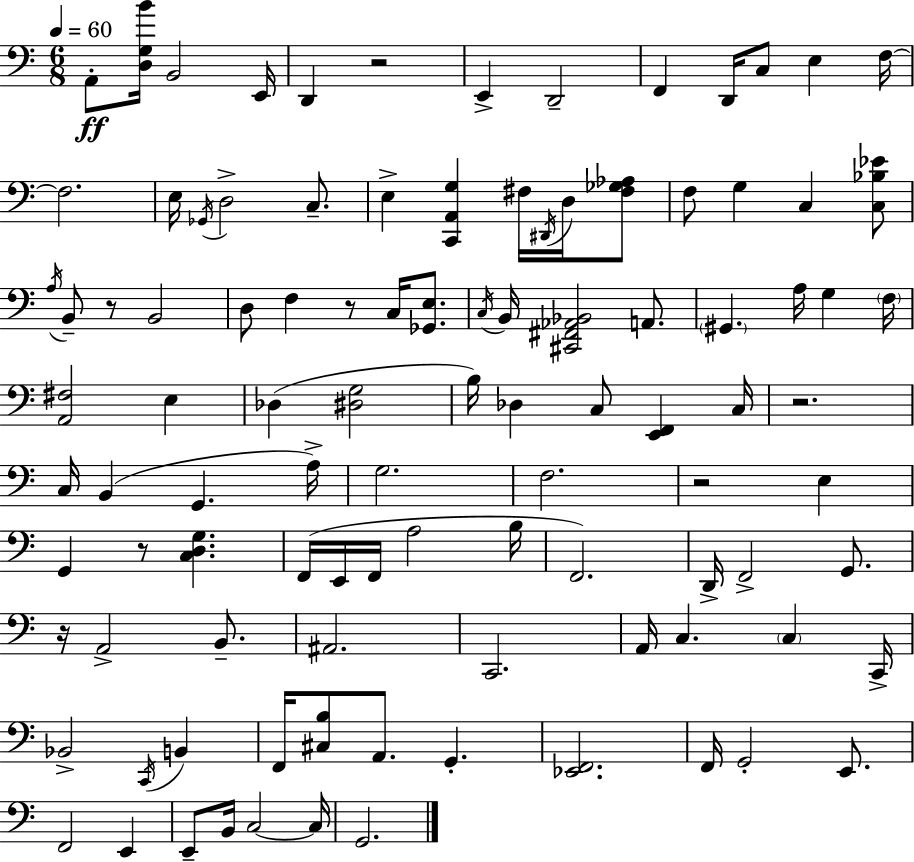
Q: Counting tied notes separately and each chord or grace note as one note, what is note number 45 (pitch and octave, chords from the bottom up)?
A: Db3